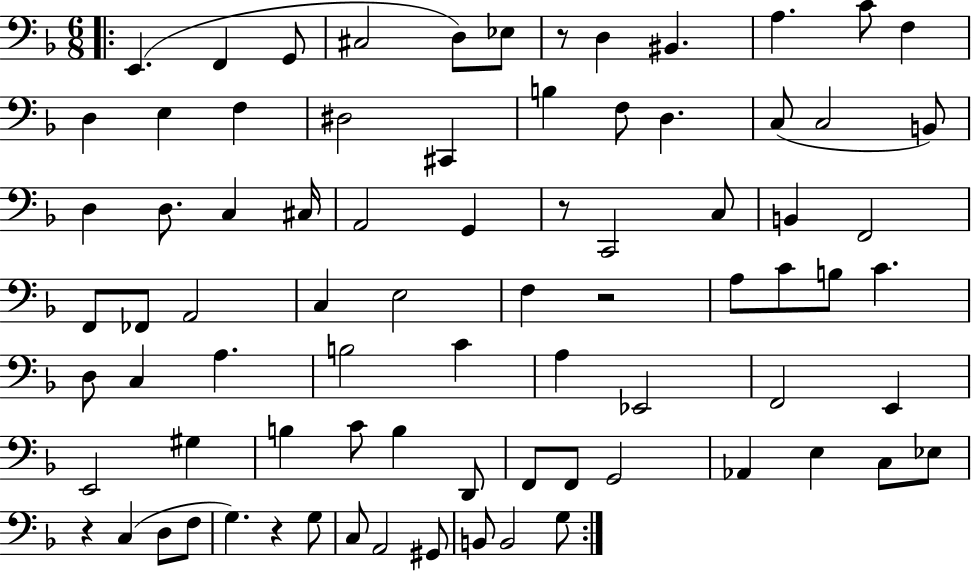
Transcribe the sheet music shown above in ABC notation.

X:1
T:
M:6/8
L:1/8
K:F clef=bass
|: (E,,3 F,,2 G,, | ^C,4 D,) _E, | z D,2 ^B,,3 | A,3 C F,2 |
D,2 E,2 F,2 | ^D,4 ^C,,2 | =B,2 F, D,3 | (C, C,4 =B,,) |
D,2 D,3/2 C,2 ^C,/2 | A,,4 G,,2 | z C,,4 C, | =B,,2 F,,4 |
F,, _F,, A,,4 | C,2 E,4 | F,2 z4 | A, C =B, C3 |
D, C,2 A,3 | =B,4 C2 | A,2 _E,,4 | F,,4 E,,2 |
E,,4 ^G,2 | =B,2 C =B,2 D,, | F,, F,, G,,4 | _A,,2 E,2 C, _E, |
z2 (C,2 D, F, | G,3) z2 G, | C, A,,4 ^G,, | =B,, =B,,4 G, :|